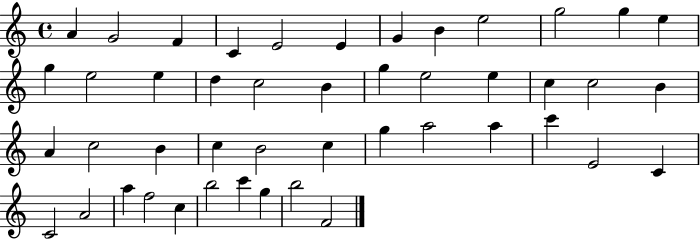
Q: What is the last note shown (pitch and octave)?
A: F4